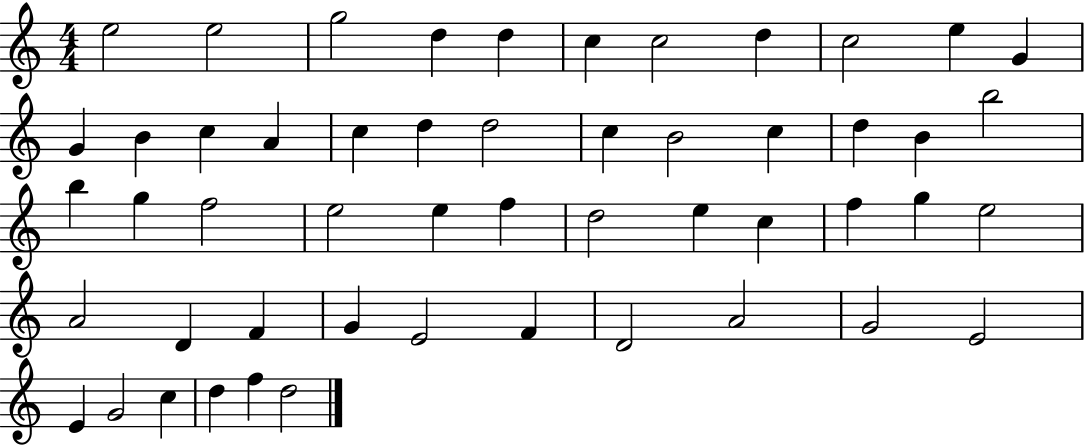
{
  \clef treble
  \numericTimeSignature
  \time 4/4
  \key c \major
  e''2 e''2 | g''2 d''4 d''4 | c''4 c''2 d''4 | c''2 e''4 g'4 | \break g'4 b'4 c''4 a'4 | c''4 d''4 d''2 | c''4 b'2 c''4 | d''4 b'4 b''2 | \break b''4 g''4 f''2 | e''2 e''4 f''4 | d''2 e''4 c''4 | f''4 g''4 e''2 | \break a'2 d'4 f'4 | g'4 e'2 f'4 | d'2 a'2 | g'2 e'2 | \break e'4 g'2 c''4 | d''4 f''4 d''2 | \bar "|."
}